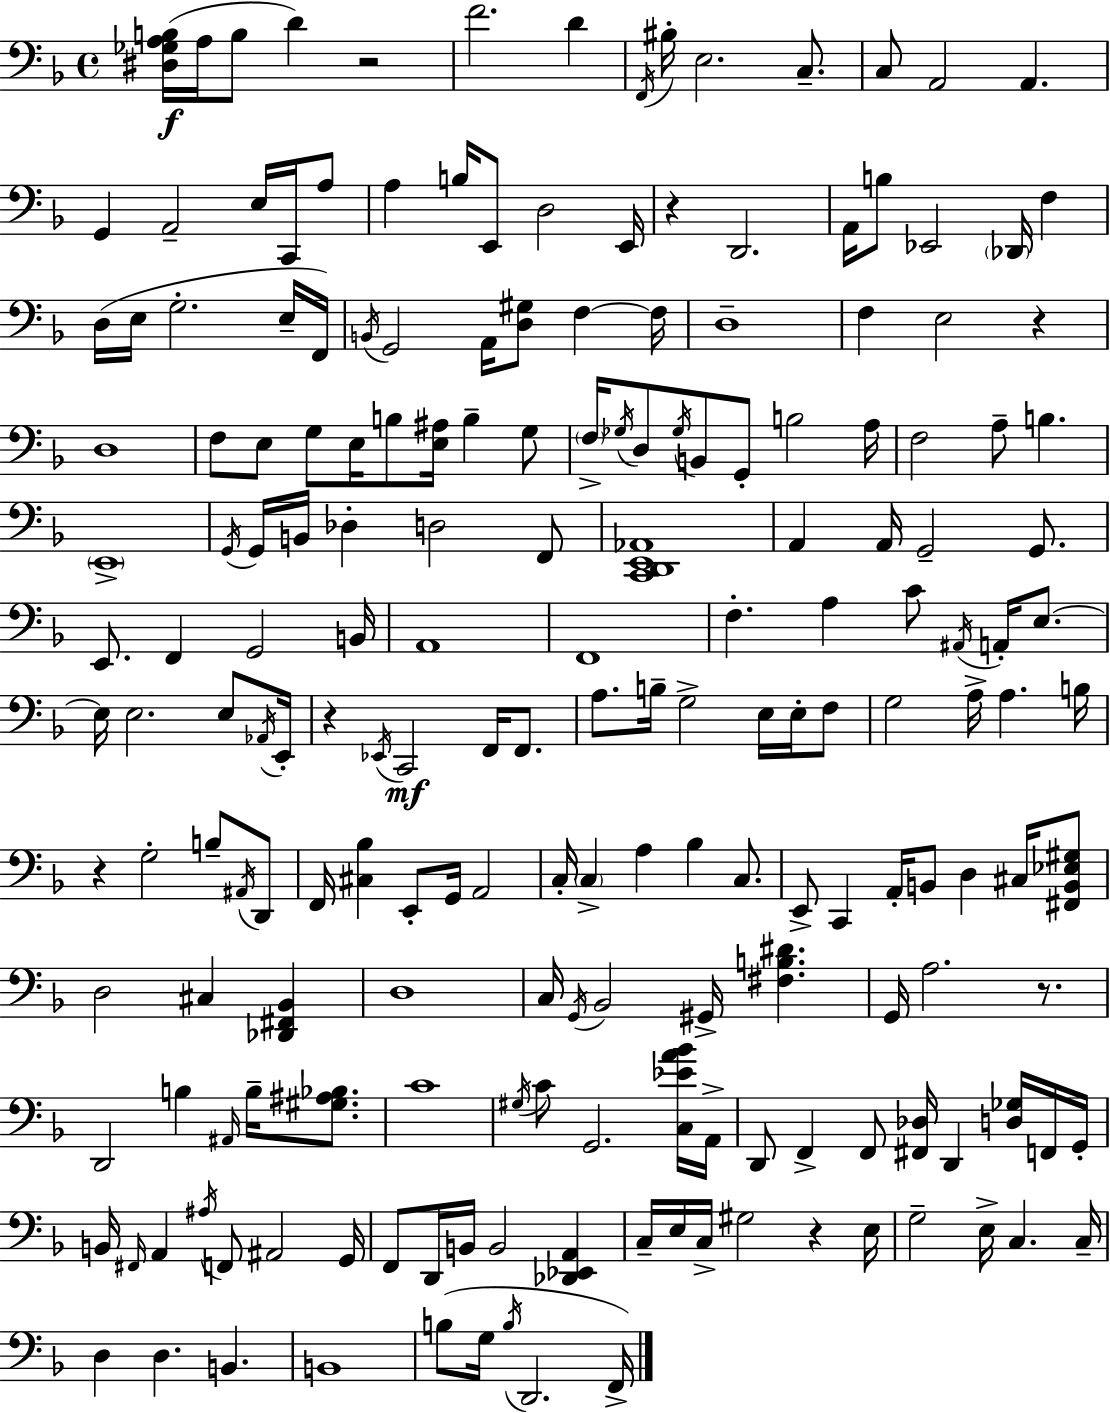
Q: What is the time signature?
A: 4/4